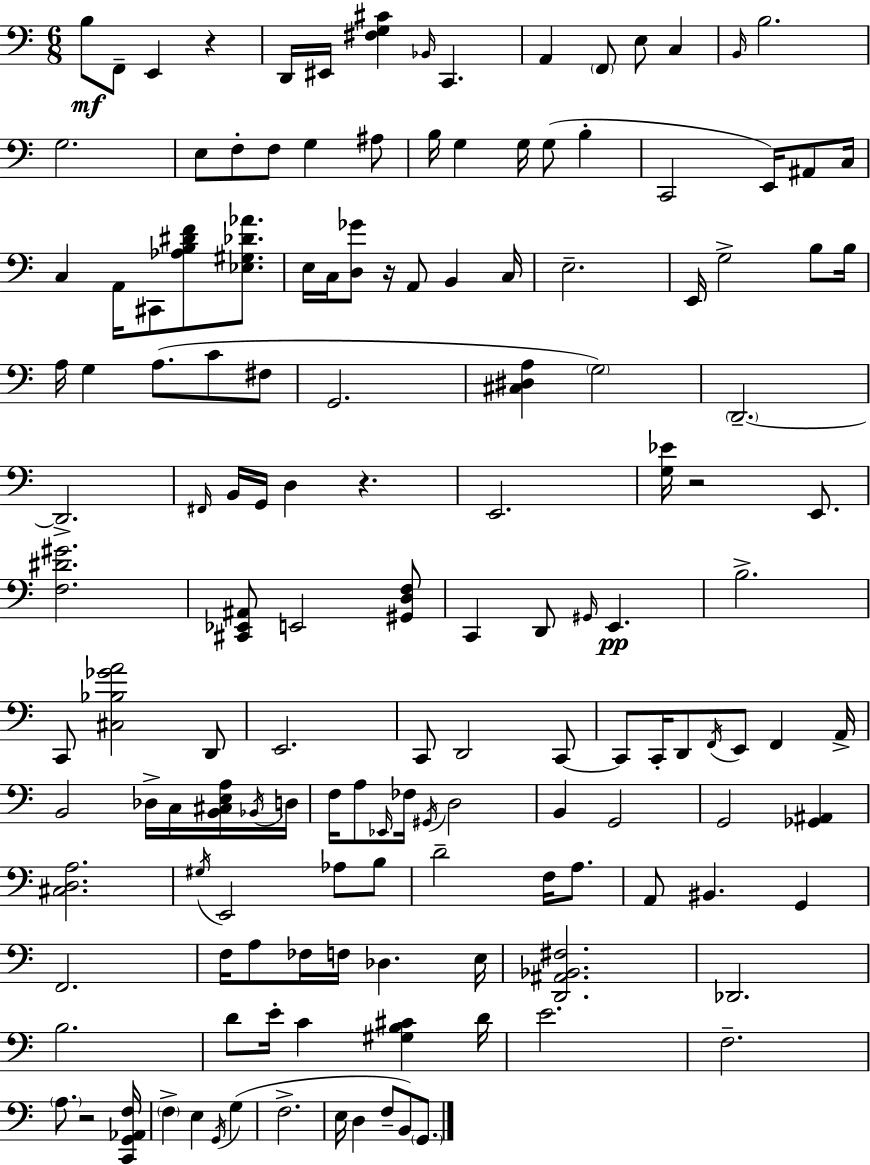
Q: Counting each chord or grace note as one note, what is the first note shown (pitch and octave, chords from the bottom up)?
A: B3